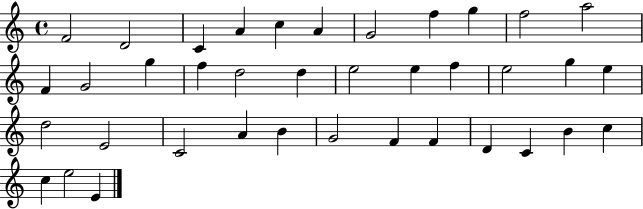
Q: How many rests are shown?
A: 0